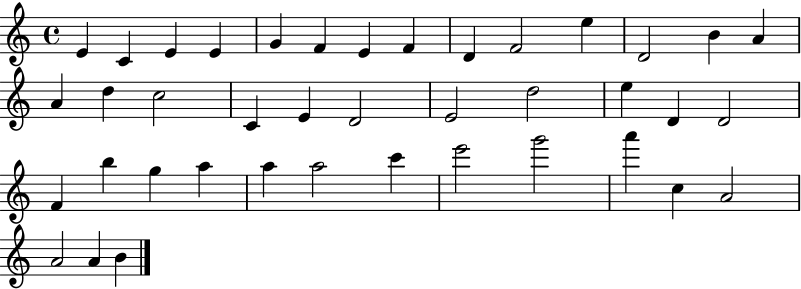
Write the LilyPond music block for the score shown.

{
  \clef treble
  \time 4/4
  \defaultTimeSignature
  \key c \major
  e'4 c'4 e'4 e'4 | g'4 f'4 e'4 f'4 | d'4 f'2 e''4 | d'2 b'4 a'4 | \break a'4 d''4 c''2 | c'4 e'4 d'2 | e'2 d''2 | e''4 d'4 d'2 | \break f'4 b''4 g''4 a''4 | a''4 a''2 c'''4 | e'''2 g'''2 | a'''4 c''4 a'2 | \break a'2 a'4 b'4 | \bar "|."
}